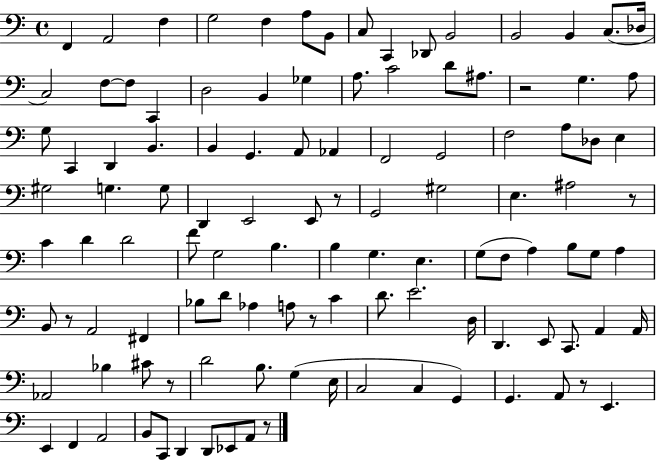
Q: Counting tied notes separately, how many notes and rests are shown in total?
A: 113